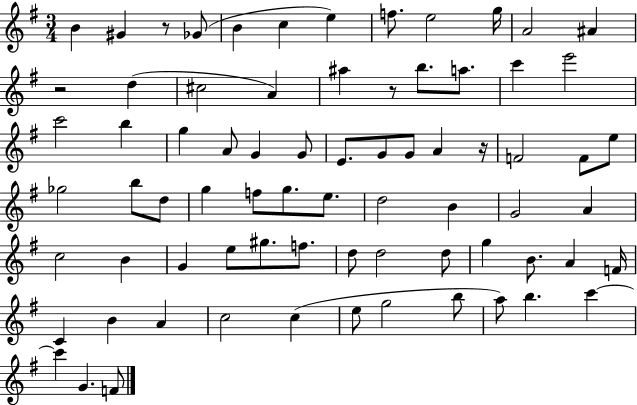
X:1
T:
M:3/4
L:1/8
K:G
B2 ^G2 z (_G | B2 c2 e2) | =f3/2 e4 g/2 | A4 ^A2 |
z4 (d2 | ^c4 A2) | ^a2 z b3/2 =a3/2 | c'2 e'4 |
c'4 b2 | g2 A G2 G | E3/2 G G A2 z/2 | =F4 =F e |
_g4 b d | g2 =f g3/2 e3/2 | d4 B2 | G4 A2 |
c4 B2 | G2 e ^g3/2 =f3/2 | d d4 d | g2 B3/2 A2 =F/2 |
C2 B2 A2 | c4 (c2 | e g4 b | a) b3 c'2- |
c'2 G3 =F |]